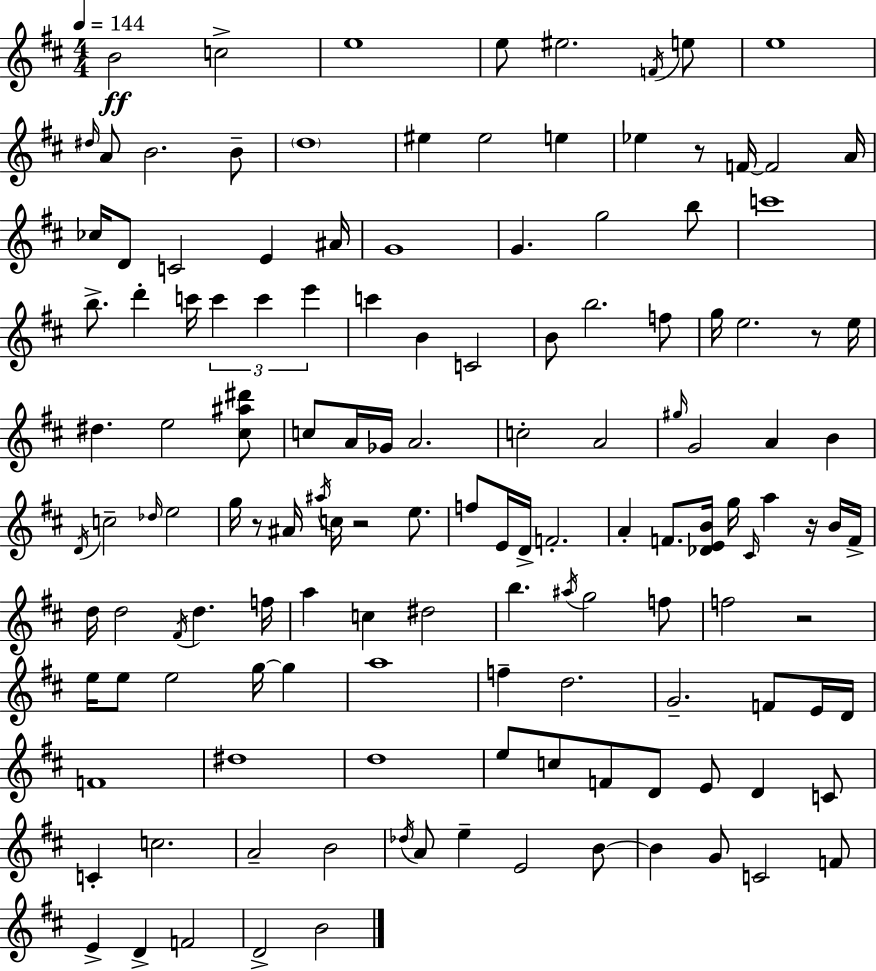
{
  \clef treble
  \numericTimeSignature
  \time 4/4
  \key d \major
  \tempo 4 = 144
  b'2\ff c''2-> | e''1 | e''8 eis''2. \acciaccatura { f'16 } e''8 | e''1 | \break \grace { dis''16 } a'8 b'2. b'8-- | \parenthesize d''1 | eis''4 eis''2 e''4 | ees''4 r8 f'16~ f'2 a'16 | \break ces''16 d'8 c'2 e'4 ais'16 | g'1 | g'4. g''2 b''8 | c'''1 | \break b''8.-> d'''4-. c'''16 \tuplet 3/2 { c'''4 c'''4 e'''4 } | c'''4 b'4 c'2 | b'8 b''2. f''8 | g''16 e''2. r8 e''16 | \break dis''4. e''2 <cis'' ais'' dis'''>8 | c''8 a'16 ges'16 a'2. | c''2-. a'2 | \grace { gis''16 } g'2 a'4 b'4 | \break \acciaccatura { d'16 } c''2-- \grace { des''16 } e''2 | g''16 r8 ais'16 \acciaccatura { ais''16 } c''16 r2 e''8. | f''8 e'16 d'16-> f'2.-. | a'4-. f'8. <des' e' b'>16 g''16 \grace { cis'16 } a''4 r16 b'16 f'16-> | \break d''16 d''2 \acciaccatura { fis'16 } d''4. f''16 | a''4 c''4 dis''2 | b''4. \acciaccatura { ais''16 } g''2 f''8 | f''2 r2 | \break e''16 e''8 e''2 g''16~ g''4 | a''1 | f''4-- d''2. | g'2.-- f'8 e'16 d'16 | \break f'1 | dis''1 | d''1 | e''8 c''8 f'8 d'8 e'8 d'4 c'8 | \break c'4-. c''2. | a'2-- b'2 | \acciaccatura { des''16 } a'8 e''4-- e'2 b'8~ | b'4 g'8 c'2 f'8 | \break e'4-> d'4-> f'2 | d'2-> b'2 | \bar "|."
}